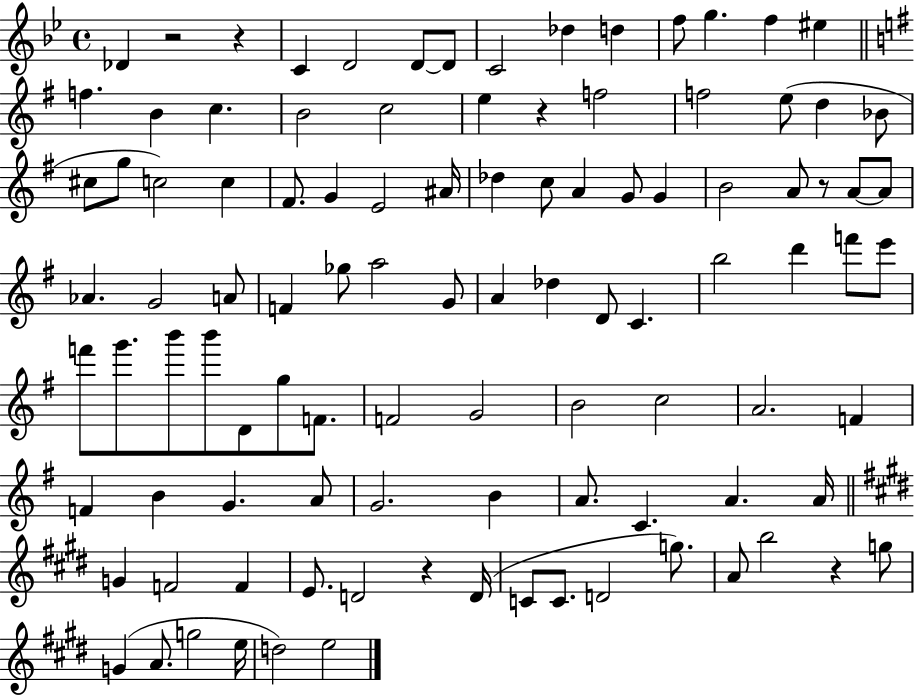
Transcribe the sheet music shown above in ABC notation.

X:1
T:
M:C
L:1/8
K:Bb
_D2 z4 z2 | C2 D4 D- D | C4 _d2 =d2 | f g3 f2 ^e2 ||
K:G
=f3 B2 c3 | B4 c4 | e2 z2 =f4 | =f4 (e d2 _B |
^c g =c4) =c2 | F3/2 G2 E4 ^A/2 | _d2 c A2 G G2 | B4 A z A- A |
_A3 G4 =A | =F2 _g a4 =G | A2 _d2 =D C3 | b4 d'2 =f' e' |
=f' g'3/2 b' b' D g =F3/2 | =F4 G4 | B4 c4 | A6 =F2 |
=F2 B2 G3 A | G6 B2 | A3/2 C3 A3 A/2 ||
K:E
=G2 =F4 =F2 | E3/2 =D4 z2 (=D/2 | =C =C3/2 =D4 =g3/2) | A b4 z2 =g |
(=G2 A3/2 =g4 e/2 | =d4) e4 |]